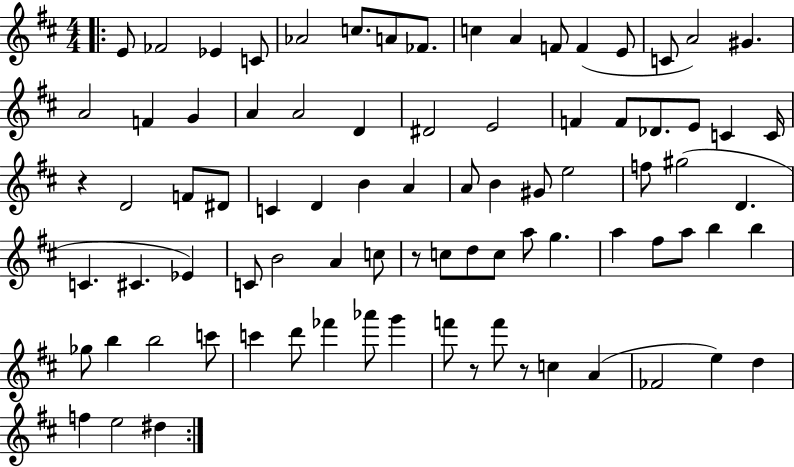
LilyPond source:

{
  \clef treble
  \numericTimeSignature
  \time 4/4
  \key d \major
  \repeat volta 2 { \bar ".|:" e'8 fes'2 ees'4 c'8 | aes'2 c''8. a'8 fes'8. | c''4 a'4 f'8 f'4( e'8 | c'8 a'2) gis'4. | \break a'2 f'4 g'4 | a'4 a'2 d'4 | dis'2 e'2 | f'4 f'8 des'8. e'8 c'4 c'16 | \break r4 d'2 f'8 dis'8 | c'4 d'4 b'4 a'4 | a'8 b'4 gis'8 e''2 | f''8 gis''2( d'4. | \break c'4. cis'4. ees'4) | c'8 b'2 a'4 c''8 | r8 c''8 d''8 c''8 a''8 g''4. | a''4 fis''8 a''8 b''4 b''4 | \break ges''8 b''4 b''2 c'''8 | c'''4 d'''8 fes'''4 aes'''8 g'''4 | f'''8 r8 f'''8 r8 c''4 a'4( | fes'2 e''4) d''4 | \break f''4 e''2 dis''4 | }
}